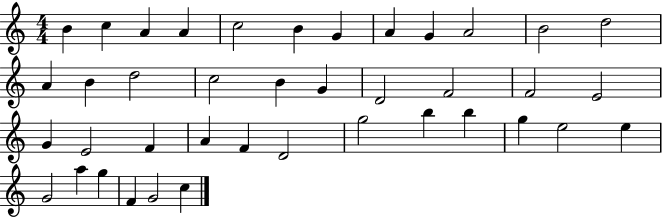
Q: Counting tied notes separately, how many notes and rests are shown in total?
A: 40